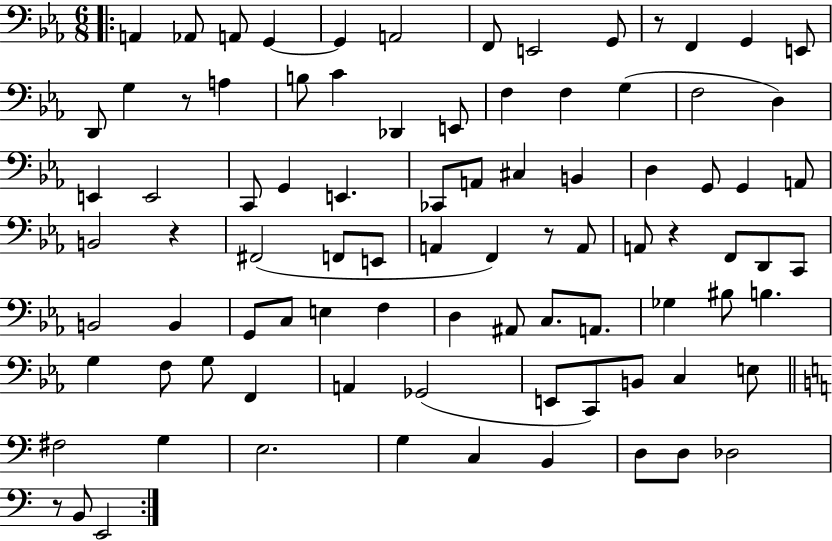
X:1
T:
M:6/8
L:1/8
K:Eb clef=bass
|: =A,,2 _A,, =A,, G,,2- | G,,2 =A,,4 | F,, =E,,4 G,, | z F,,2 G,,2 =E,, |
D,, G,2 z =A,2 | =B, C2 _D,,2 =E,, | F,2 F,2 (G,2 | F,4 D,2) |
=E,,2 =E,,4 | C,, G,,2 =E,,3 | _C,, =A,, ^C,2 =B,,2 | D,2 G,, G,,2 =A,, |
=B,,4 z2 | (^F,,4 =F,, =E,, | =A,,2 F,,2) z =A,, | =A,, z2 F,, D,, C,, |
=B,,4 =B,,2 | G,, C, =E,2 F,2 | D,2 ^A,, C,3/2 =A,,3/2 | _G,2 ^B, =B,3 |
G,2 F, G, F,,2 | =A,,2 (_G,,4 | =E,, C,,) =B,, C,2 =E, ||
K:C clef=bass
^F,4 G,2 | E,6 | G,2 C,2 B,,2 | D, D, _D,4 |
z B,, E,,4 :|